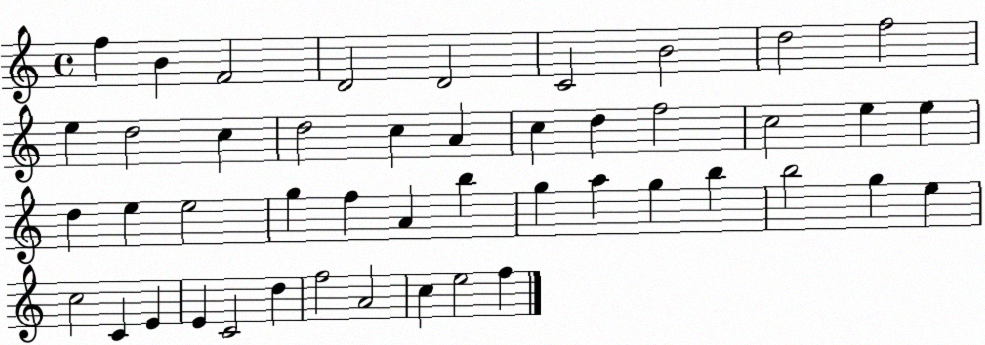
X:1
T:
M:C
L:1/8
K:C
f2 B2 F4 | D4 D4 | C4 B4 | d4 f4 |
e2 d4 c2 | d4 c2 A2 | c2 d2 f4 | c4 e2 e2 |
d2 e2 e4 | g2 f2 A2 b2 | g2 a2 g2 b2 | b4 g2 e2 |
c4 C2 E2 | E2 C4 d2 | f4 A4 | c2 e4 f2 |]